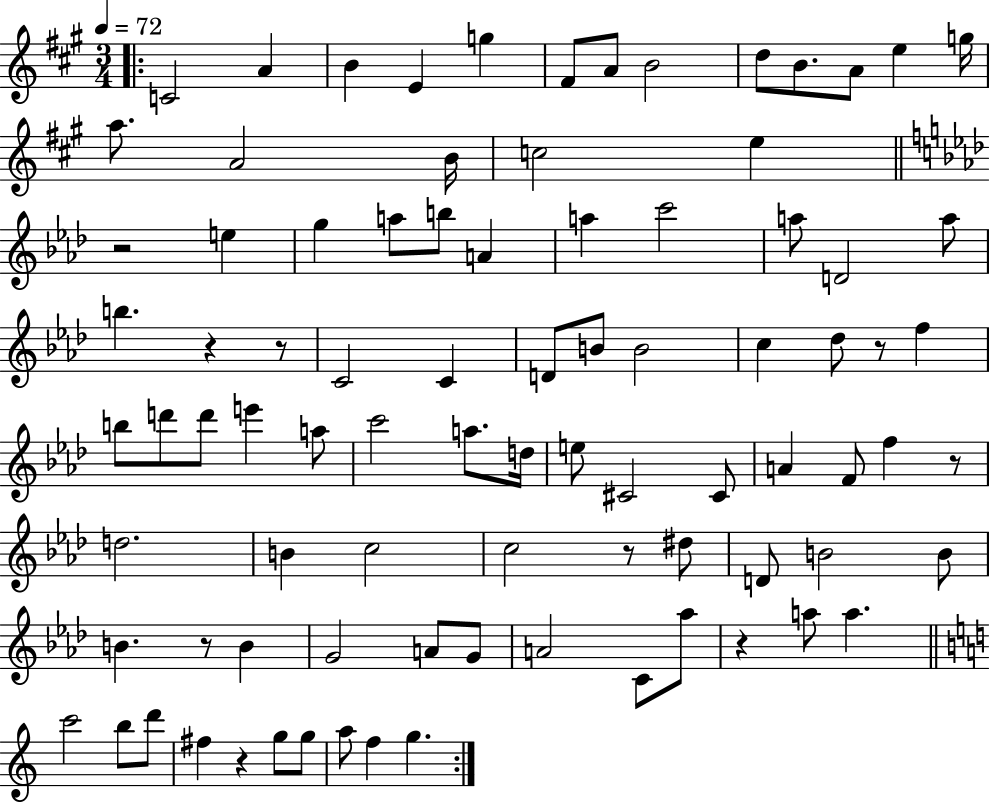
X:1
T:
M:3/4
L:1/8
Q:1/4=72
K:A
|: =C4 A2 | B2 E2 =g2 | F A B4 | d B3/2 A e2 =g/2 |
a3/2 A4 B/2 | =c4 e2 ||
K:Ab
z4 =e2 | g2 =a =b =A2 | =a2 c'4 | =a =D4 =a |
=b3 z2 z | C4 C2 | =D =B =B4 | c2 d z f2 |
=b =d' =d' =e'2 =a | c'4 =a3/2 =d/2 | =e ^C4 ^C | =A2 F f2 z |
=d6 | =B2 c4 | c4 z ^d | =D =B4 =B |
=B3 z =B2 | G4 =A G | =A4 C _a | z2 =a =a3 ||
K:C
c'4 b d' | ^f2 z2 g g | a f2 g3 :|